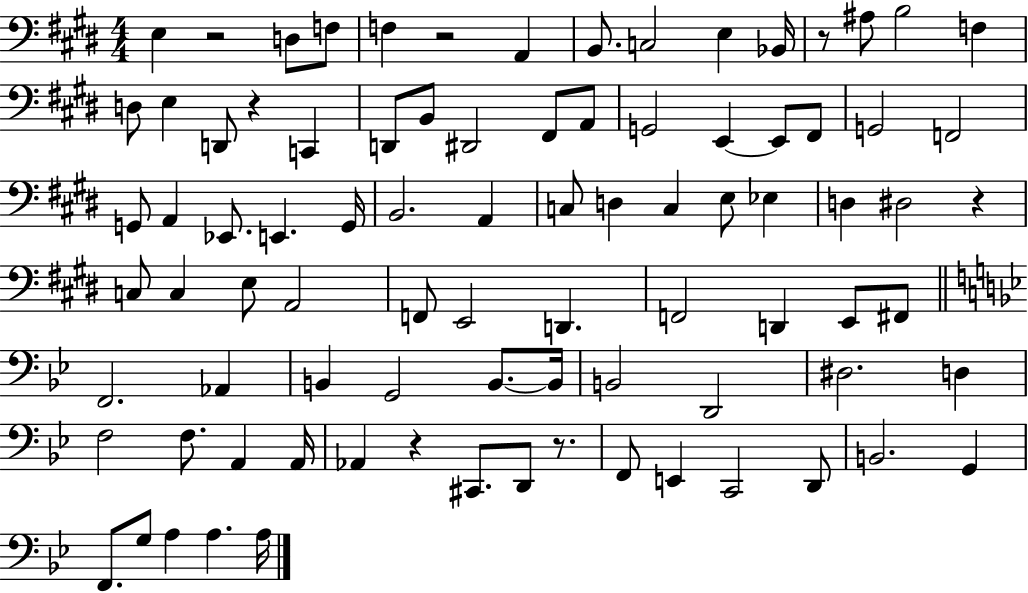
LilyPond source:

{
  \clef bass
  \numericTimeSignature
  \time 4/4
  \key e \major
  e4 r2 d8 f8 | f4 r2 a,4 | b,8. c2 e4 bes,16 | r8 ais8 b2 f4 | \break d8 e4 d,8 r4 c,4 | d,8 b,8 dis,2 fis,8 a,8 | g,2 e,4~ e,8 fis,8 | g,2 f,2 | \break g,8 a,4 ees,8. e,4. g,16 | b,2. a,4 | c8 d4 c4 e8 ees4 | d4 dis2 r4 | \break c8 c4 e8 a,2 | f,8 e,2 d,4. | f,2 d,4 e,8 fis,8 | \bar "||" \break \key bes \major f,2. aes,4 | b,4 g,2 b,8.~ b,16 | b,2 d,2 | dis2. d4 | \break f2 f8. a,4 a,16 | aes,4 r4 cis,8. d,8 r8. | f,8 e,4 c,2 d,8 | b,2. g,4 | \break f,8. g8 a4 a4. a16 | \bar "|."
}